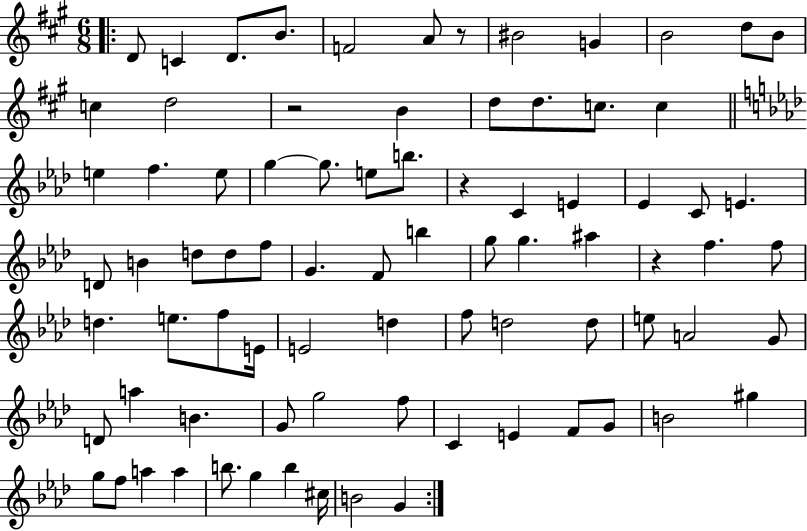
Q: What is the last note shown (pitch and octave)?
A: G4